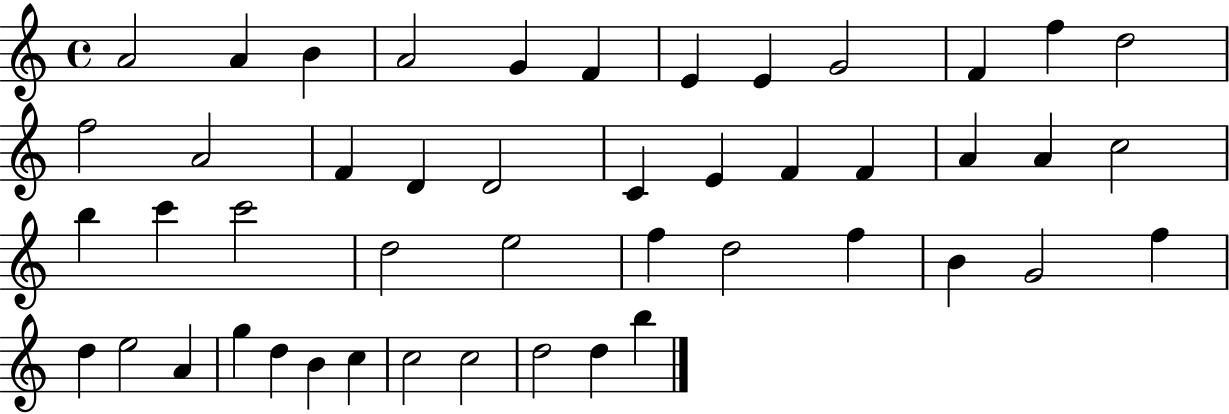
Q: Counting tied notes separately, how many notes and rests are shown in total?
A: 47